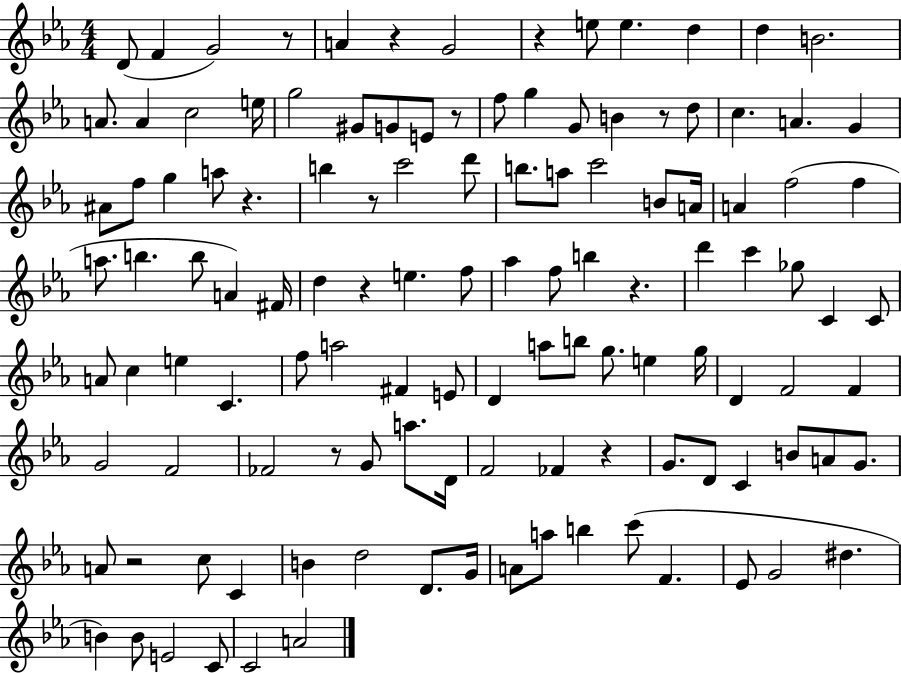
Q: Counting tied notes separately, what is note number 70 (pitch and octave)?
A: E5